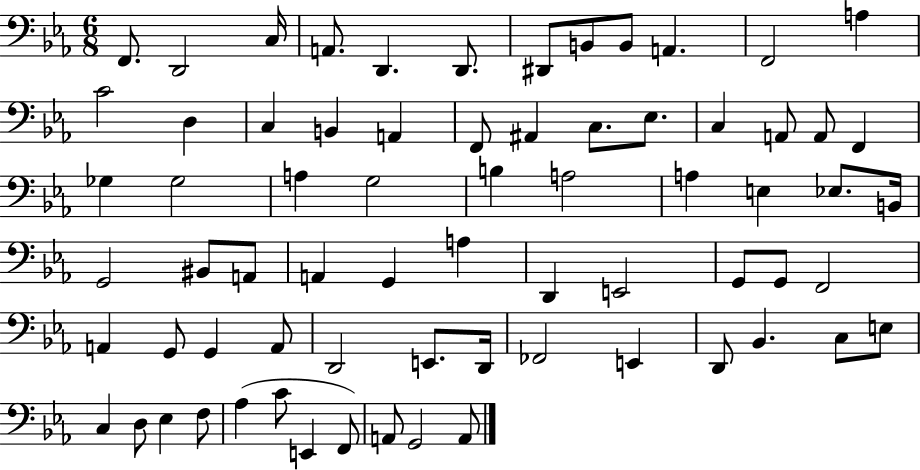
F2/e. D2/h C3/s A2/e. D2/q. D2/e. D#2/e B2/e B2/e A2/q. F2/h A3/q C4/h D3/q C3/q B2/q A2/q F2/e A#2/q C3/e. Eb3/e. C3/q A2/e A2/e F2/q Gb3/q Gb3/h A3/q G3/h B3/q A3/h A3/q E3/q Eb3/e. B2/s G2/h B#2/e A2/e A2/q G2/q A3/q D2/q E2/h G2/e G2/e F2/h A2/q G2/e G2/q A2/e D2/h E2/e. D2/s Fb2/h E2/q D2/e Bb2/q. C3/e E3/e C3/q D3/e Eb3/q F3/e Ab3/q C4/e E2/q F2/e A2/e G2/h A2/e